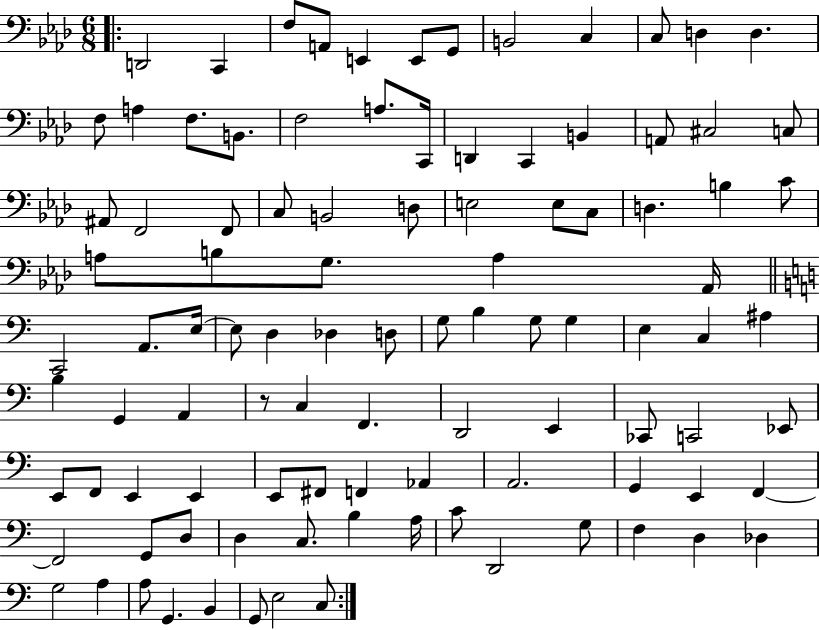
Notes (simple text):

D2/h C2/q F3/e A2/e E2/q E2/e G2/e B2/h C3/q C3/e D3/q D3/q. F3/e A3/q F3/e. B2/e. F3/h A3/e. C2/s D2/q C2/q B2/q A2/e C#3/h C3/e A#2/e F2/h F2/e C3/e B2/h D3/e E3/h E3/e C3/e D3/q. B3/q C4/e A3/e B3/e G3/e. A3/q Ab2/s C2/h A2/e. E3/s E3/e D3/q Db3/q D3/e G3/e B3/q G3/e G3/q E3/q C3/q A#3/q B3/q G2/q A2/q R/e C3/q F2/q. D2/h E2/q Cb2/e C2/h Eb2/e E2/e F2/e E2/q E2/q E2/e F#2/e F2/q Ab2/q A2/h. G2/q E2/q F2/q F2/h G2/e D3/e D3/q C3/e. B3/q A3/s C4/e D2/h G3/e F3/q D3/q Db3/q G3/h A3/q A3/e G2/q. B2/q G2/e E3/h C3/e